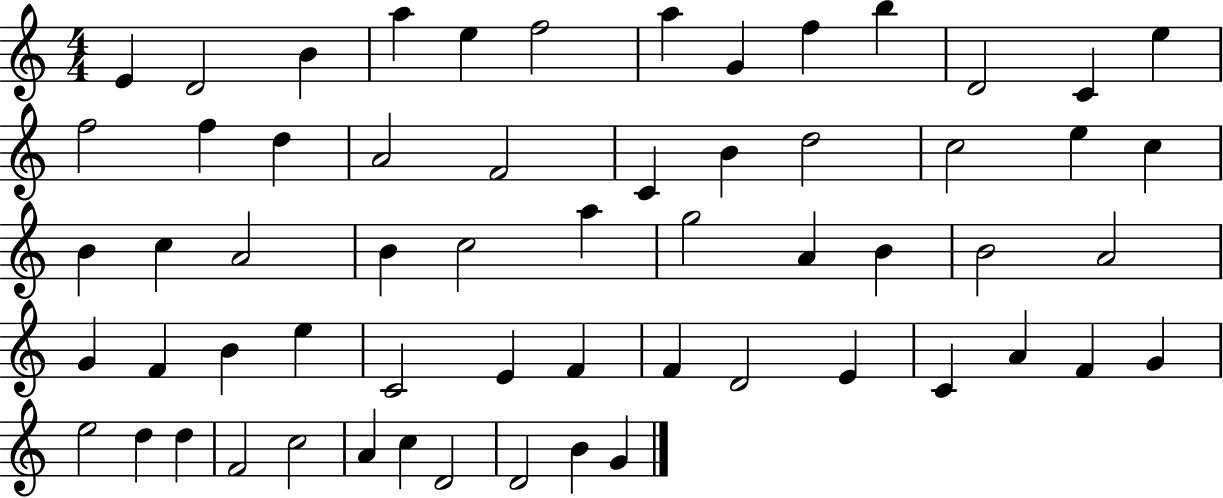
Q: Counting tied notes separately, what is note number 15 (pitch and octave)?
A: F5